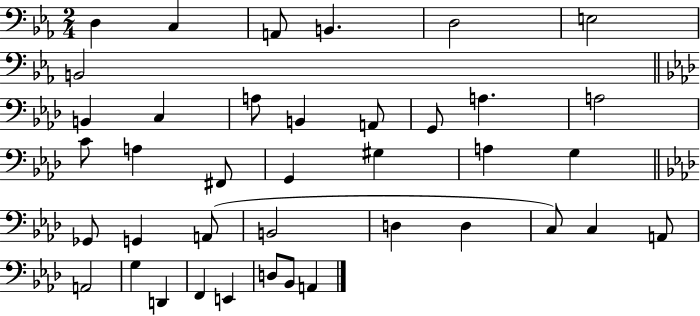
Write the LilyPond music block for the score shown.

{
  \clef bass
  \numericTimeSignature
  \time 2/4
  \key ees \major
  d4 c4 | a,8 b,4. | d2 | e2 | \break b,2 | \bar "||" \break \key aes \major b,4 c4 | a8 b,4 a,8 | g,8 a4. | a2 | \break c'8 a4 fis,8 | g,4 gis4 | a4 g4 | \bar "||" \break \key aes \major ges,8 g,4 a,8( | b,2 | d4 d4 | c8) c4 a,8 | \break a,2 | g4 d,4 | f,4 e,4 | d8 bes,8 a,4 | \break \bar "|."
}